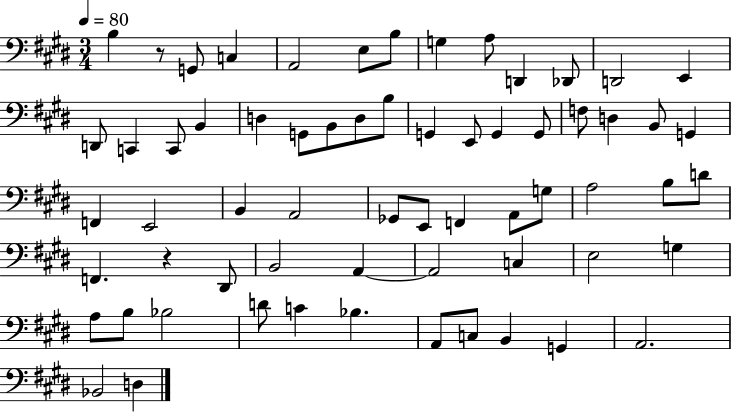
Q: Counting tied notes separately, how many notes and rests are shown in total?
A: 64